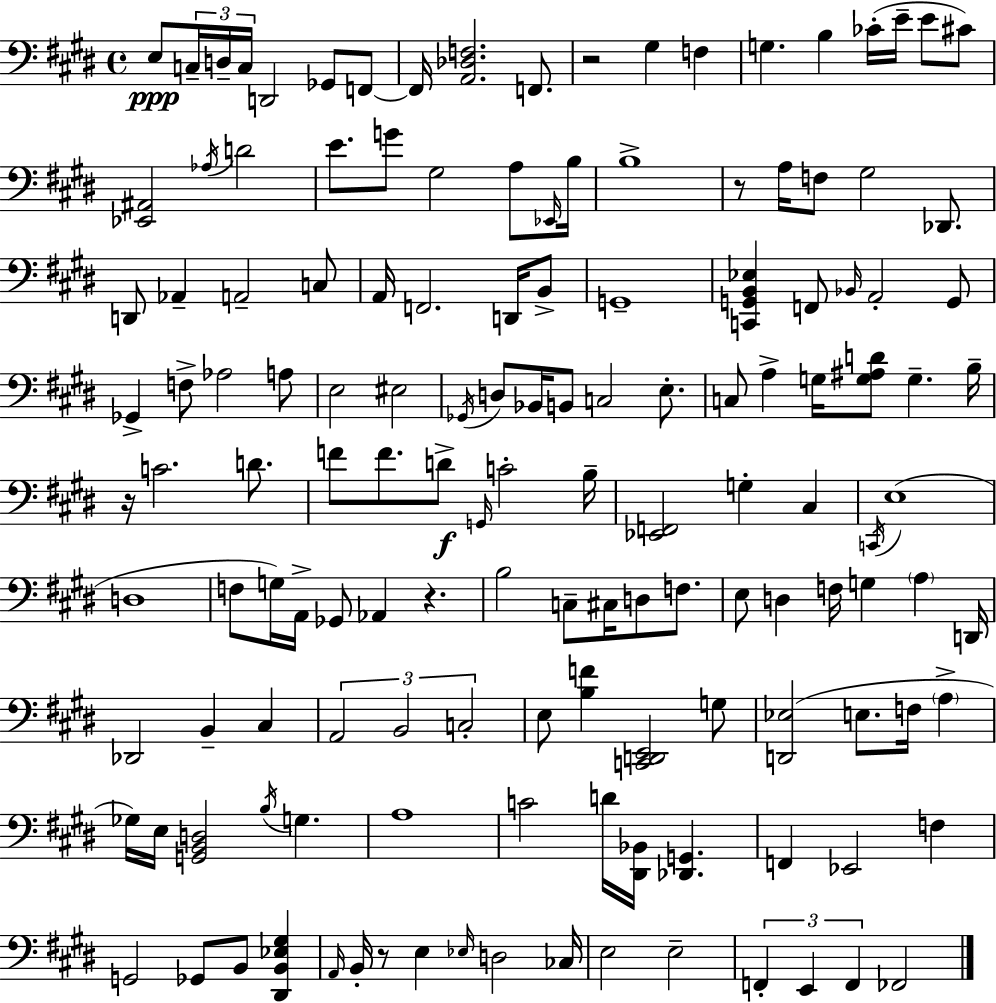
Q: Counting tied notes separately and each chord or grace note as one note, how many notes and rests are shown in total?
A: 142